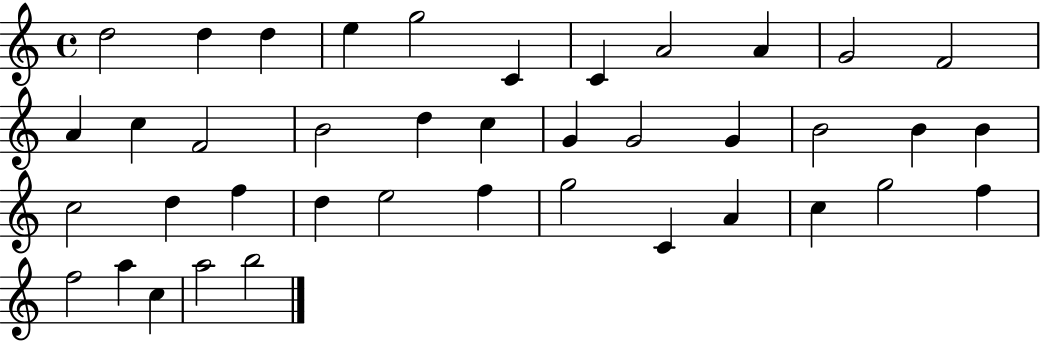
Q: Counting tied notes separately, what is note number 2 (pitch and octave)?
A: D5